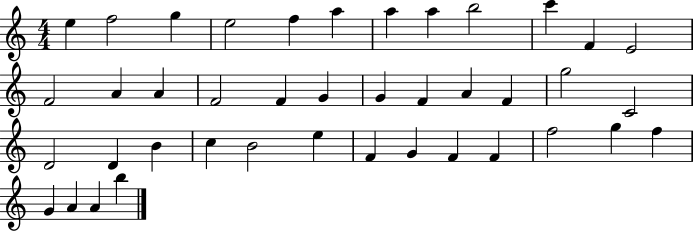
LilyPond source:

{
  \clef treble
  \numericTimeSignature
  \time 4/4
  \key c \major
  e''4 f''2 g''4 | e''2 f''4 a''4 | a''4 a''4 b''2 | c'''4 f'4 e'2 | \break f'2 a'4 a'4 | f'2 f'4 g'4 | g'4 f'4 a'4 f'4 | g''2 c'2 | \break d'2 d'4 b'4 | c''4 b'2 e''4 | f'4 g'4 f'4 f'4 | f''2 g''4 f''4 | \break g'4 a'4 a'4 b''4 | \bar "|."
}